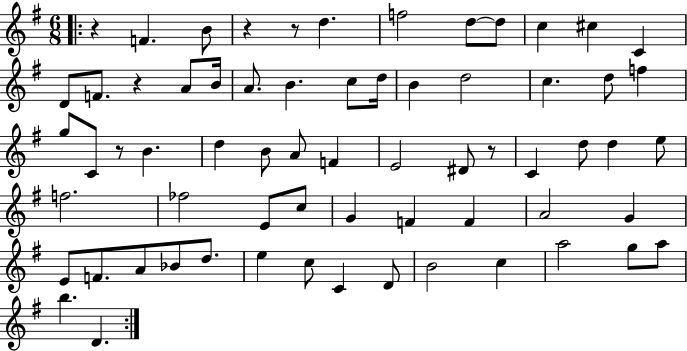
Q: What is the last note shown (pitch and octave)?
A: D4